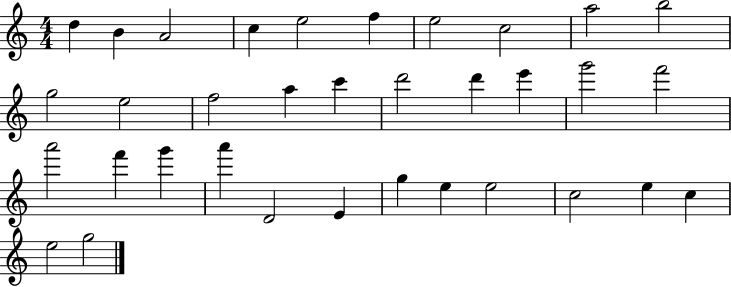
D5/q B4/q A4/h C5/q E5/h F5/q E5/h C5/h A5/h B5/h G5/h E5/h F5/h A5/q C6/q D6/h D6/q E6/q G6/h F6/h A6/h F6/q G6/q A6/q D4/h E4/q G5/q E5/q E5/h C5/h E5/q C5/q E5/h G5/h